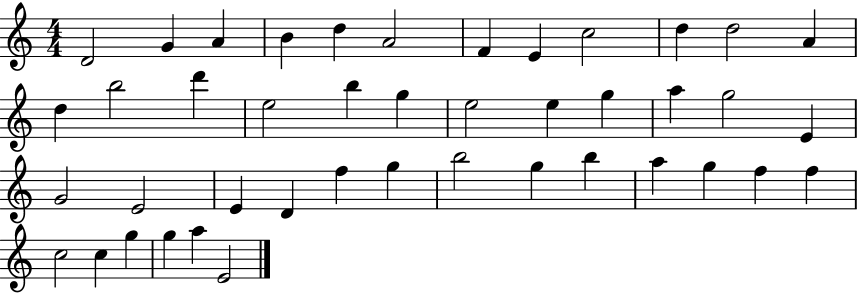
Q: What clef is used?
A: treble